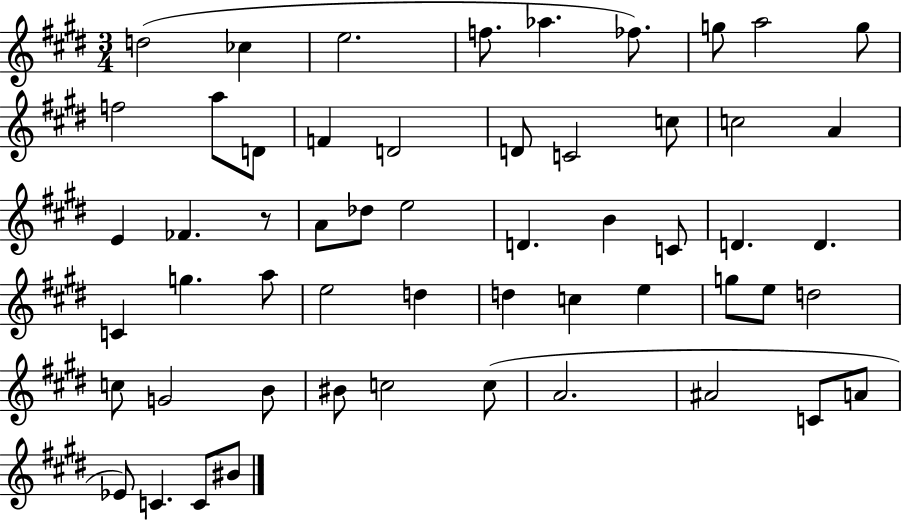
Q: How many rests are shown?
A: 1